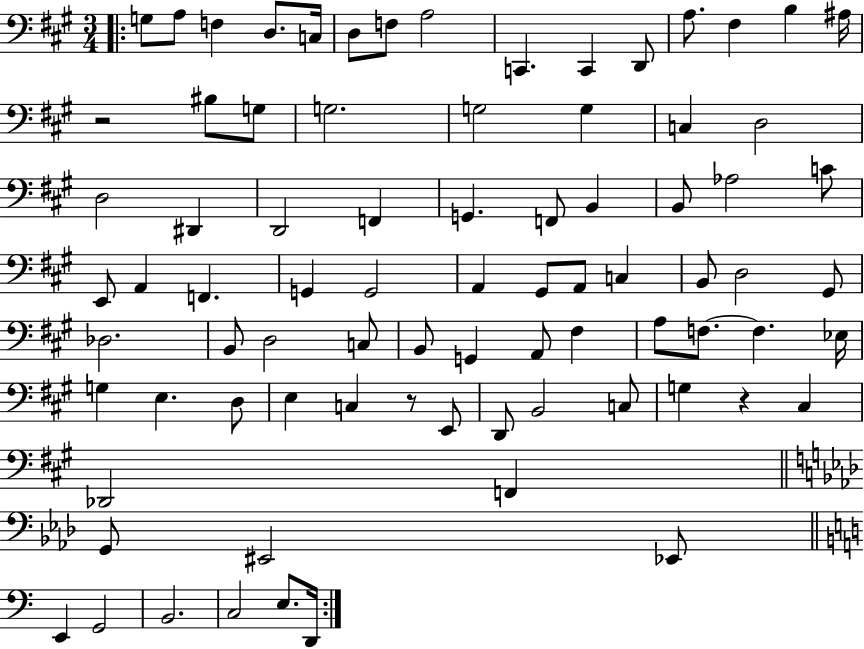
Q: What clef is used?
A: bass